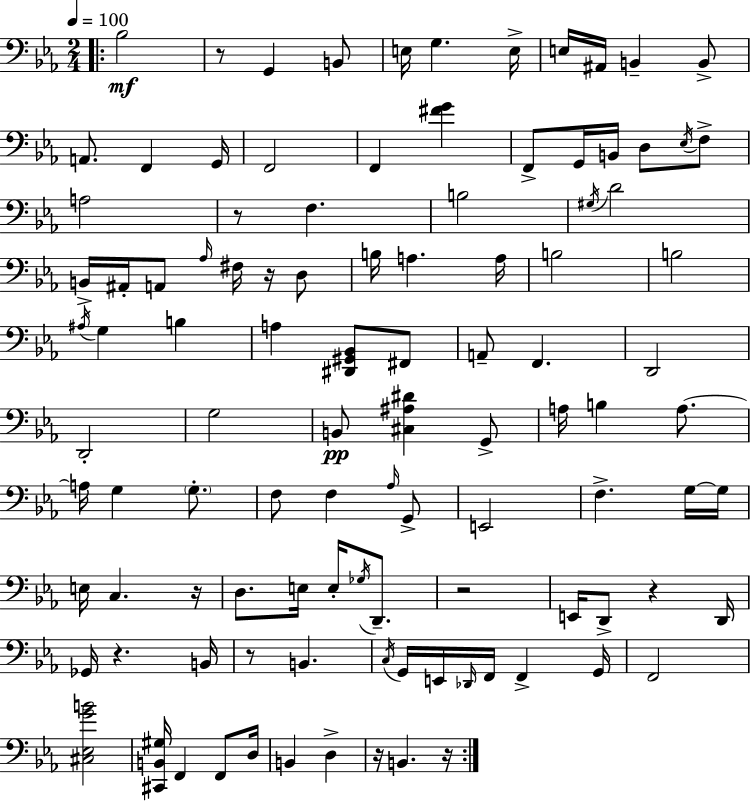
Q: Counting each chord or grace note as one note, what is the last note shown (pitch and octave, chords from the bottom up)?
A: B2